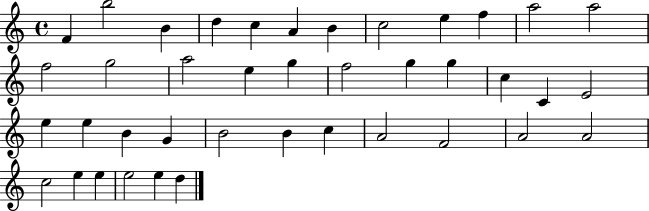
X:1
T:
M:C
L:1/8
K:C
F2 b4 B2 | d2 c2 A2 B2 | c4 e2 f2 | a4 a4 |
f4 g4 | a4 e2 g2 | f4 g2 g2 | c2 C2 E4 |
e2 e2 B2 G2 | B4 B2 c2 | A4 F4 | A4 A4 |
c4 e2 e2 | e4 e2 d2 |]